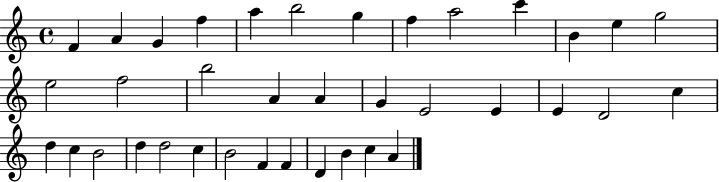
F4/q A4/q G4/q F5/q A5/q B5/h G5/q F5/q A5/h C6/q B4/q E5/q G5/h E5/h F5/h B5/h A4/q A4/q G4/q E4/h E4/q E4/q D4/h C5/q D5/q C5/q B4/h D5/q D5/h C5/q B4/h F4/q F4/q D4/q B4/q C5/q A4/q